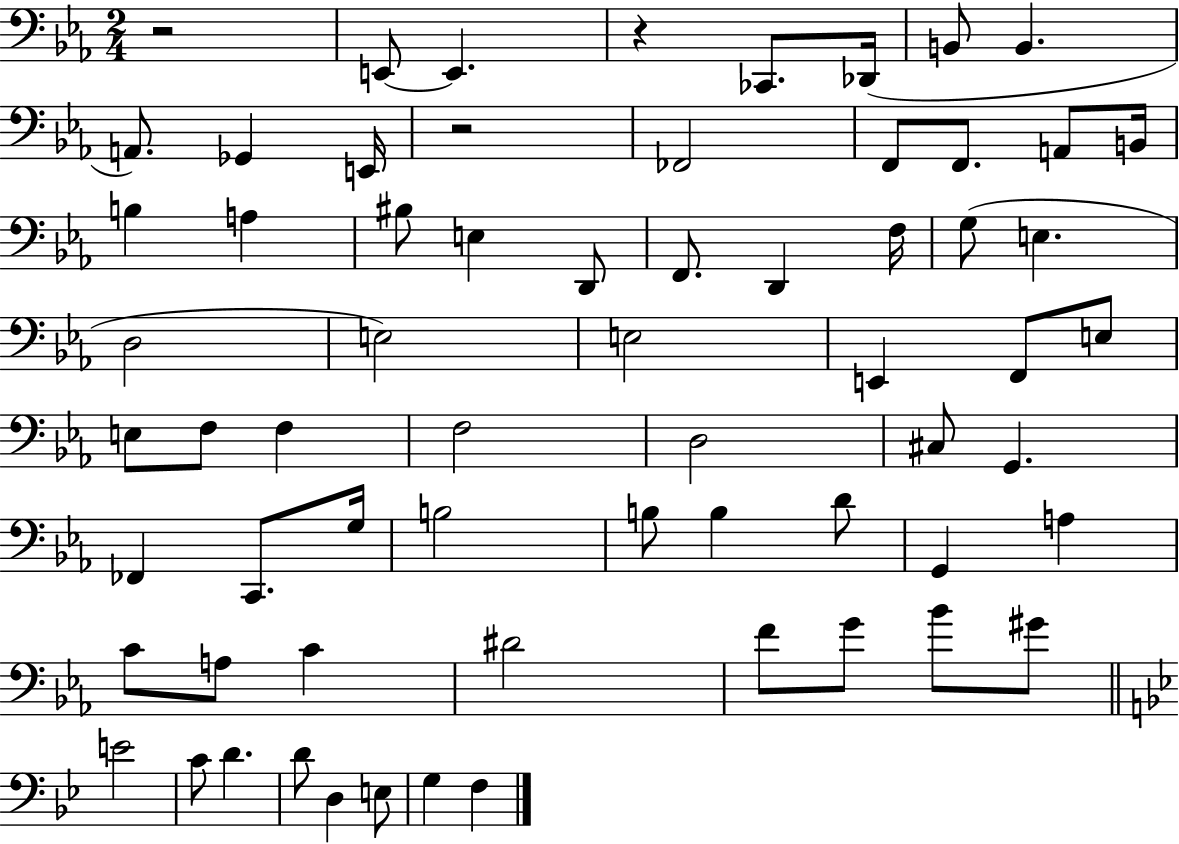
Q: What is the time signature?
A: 2/4